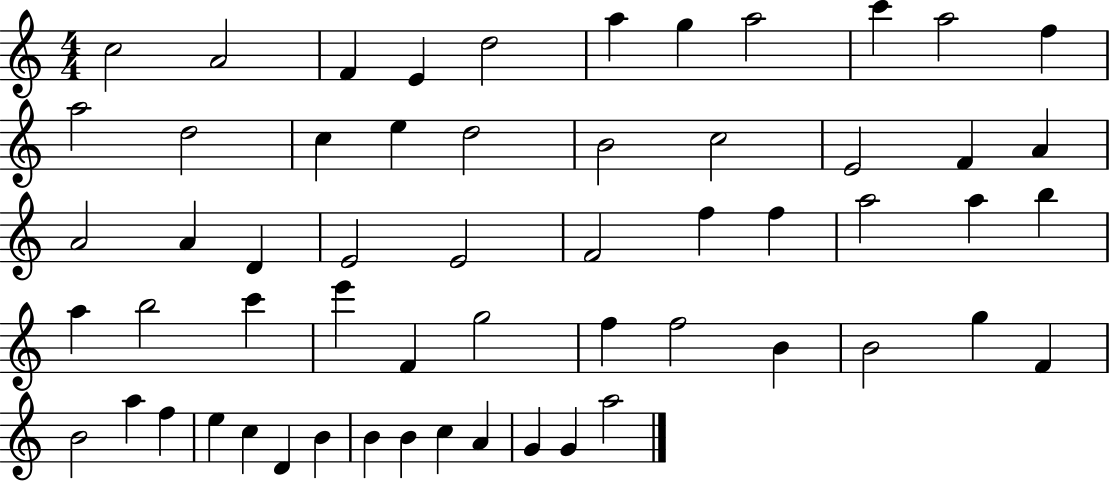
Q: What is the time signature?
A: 4/4